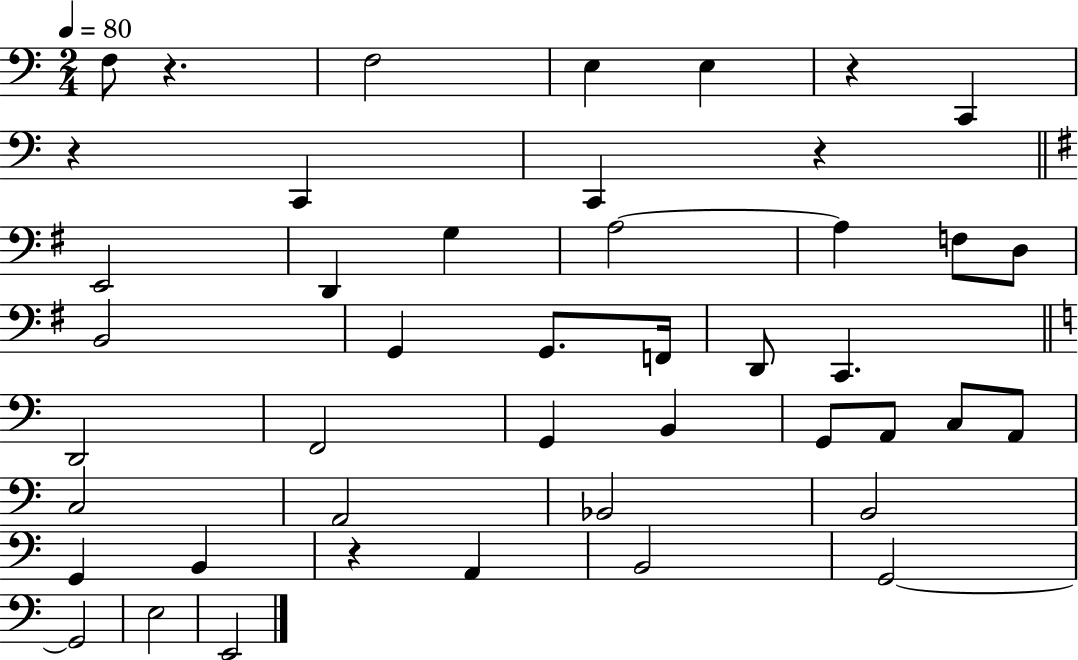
X:1
T:
M:2/4
L:1/8
Q:1/4=80
K:C clef=bass
F, z3 | F,4 | E,2 E,2 | z2 C,,2 |
z2 C,,2 | C,,2 z2 ||
K:G clef=bass
E,,4 | D,,2 G,2 | A,4- | A,2 =F, D, |
B,,4 | G,,2 G,,3/2 =F,,/2 | D,, C,,3 ||
K:Am clef=bass
D,,4 | F,,4 | G,,2 B,,2 | G,, A,, C, A,, |
C,4 | A,,4 | _B,,4 | B,,4 |
G,,2 B,,2 | z2 A,,2 | B,,4 | G,,4- |
G,,4 | E,4 | E,,4 |]